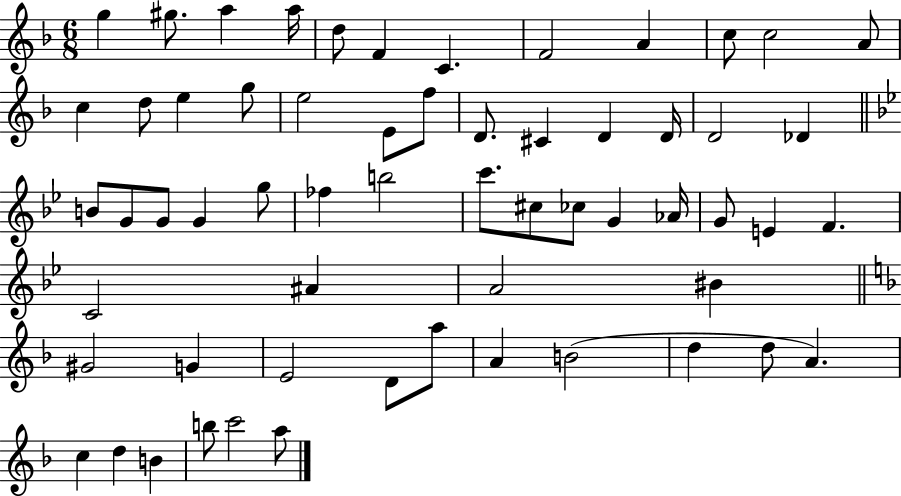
G5/q G#5/e. A5/q A5/s D5/e F4/q C4/q. F4/h A4/q C5/e C5/h A4/e C5/q D5/e E5/q G5/e E5/h E4/e F5/e D4/e. C#4/q D4/q D4/s D4/h Db4/q B4/e G4/e G4/e G4/q G5/e Fb5/q B5/h C6/e. C#5/e Cb5/e G4/q Ab4/s G4/e E4/q F4/q. C4/h A#4/q A4/h B#4/q G#4/h G4/q E4/h D4/e A5/e A4/q B4/h D5/q D5/e A4/q. C5/q D5/q B4/q B5/e C6/h A5/e